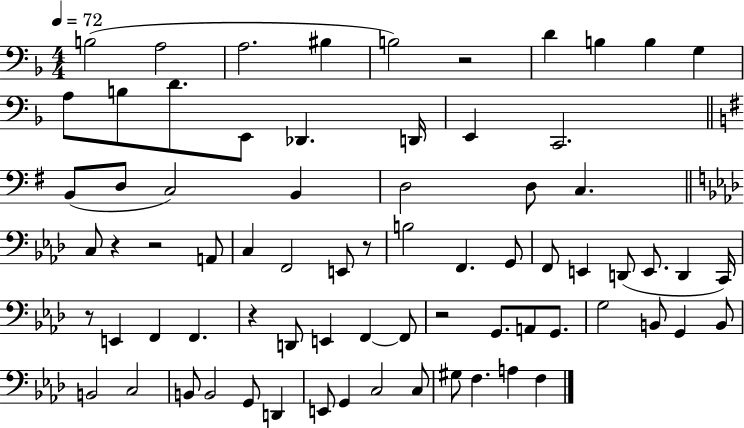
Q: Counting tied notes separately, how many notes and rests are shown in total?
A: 73